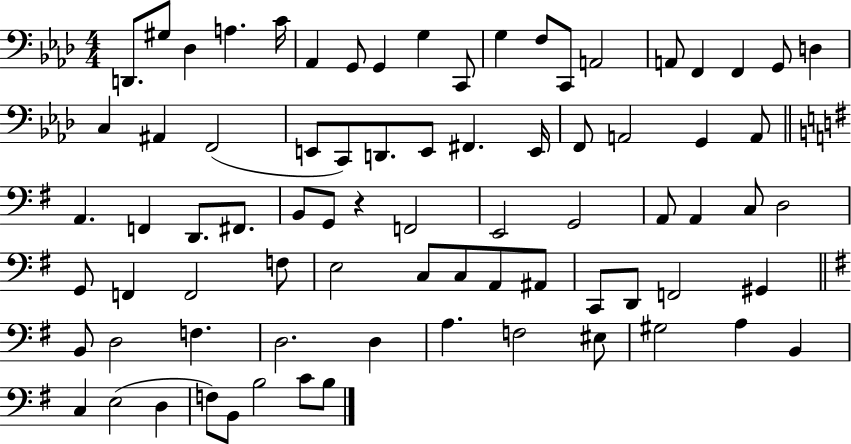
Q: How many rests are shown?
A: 1